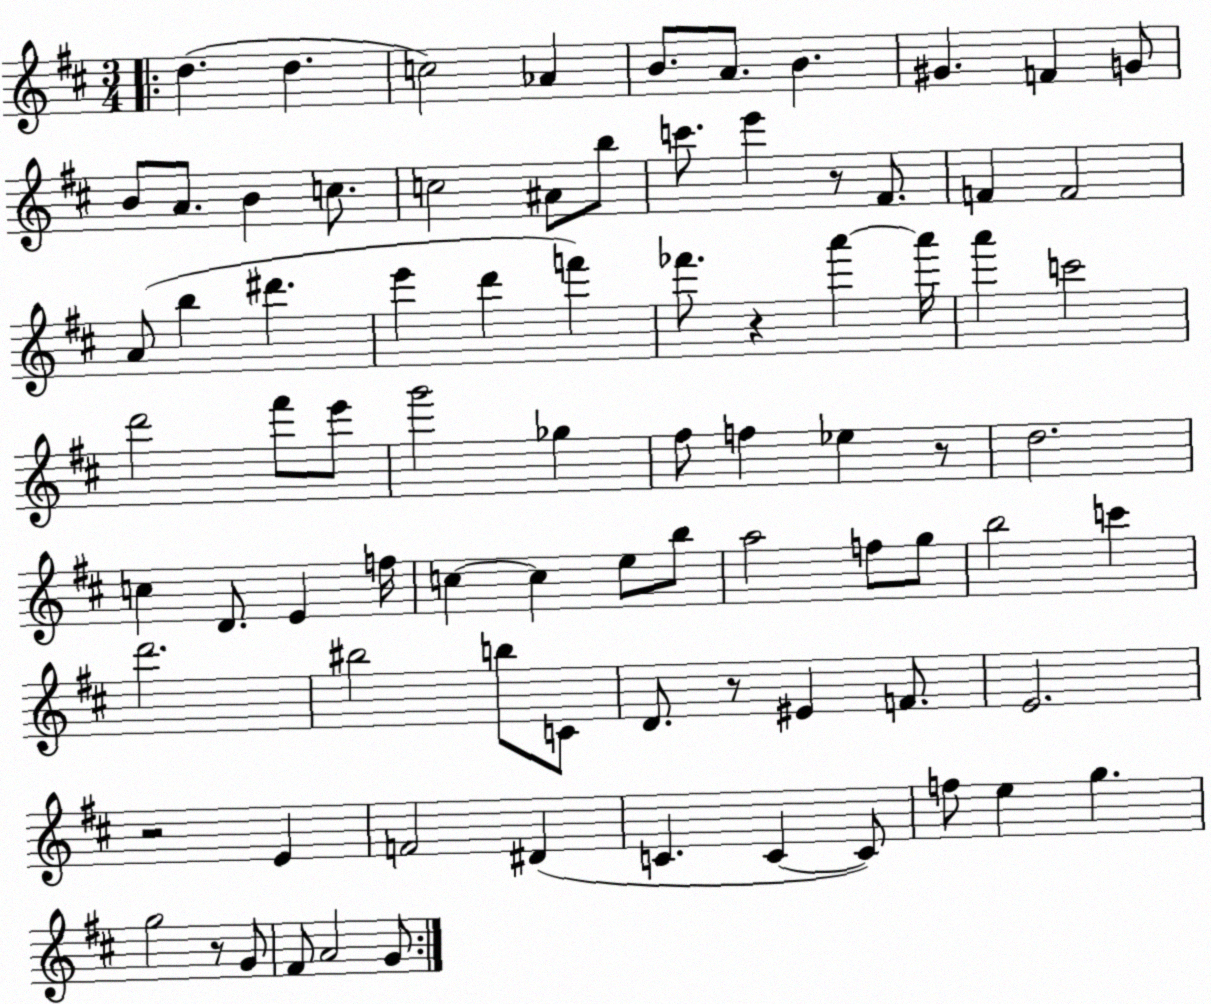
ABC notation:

X:1
T:
M:3/4
L:1/8
K:D
|: (d3 d3 | =c4) _A2 | B3/2 A3/2 B3 | ^G3 =F2 =G |
B A3/2 B2 =c3/2 | =c4 ^A b | =c'3/2 e'2 z F3/2 | =F2 =F4 |
(A b2 ^d'3 | e'2 d'2 =f'2) | _f'3/2 z2 a'2- a'/2 | a'2 =c'4 |
d'4 f' e' | g'4 _g2 | f =f2 _e2 z | d6 |
=c2 D3/2 E2 =f/2 | =c2- =c2 e b | a4 =f g | b4 =c'2 |
d'6 | ^b4 =b =C | D3/2 z ^E2 =F3/2 | E6 |
z4 E2 | =F4 (^D2 | =C3 =C2- =C) | =f e2 g3 |
g4 z G | F A4 G :|